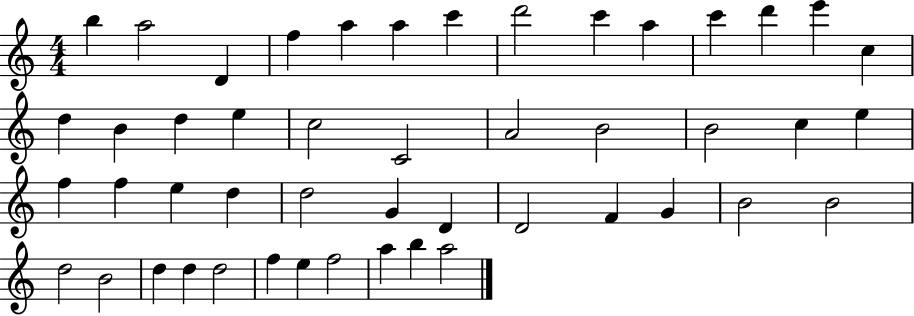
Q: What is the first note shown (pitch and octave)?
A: B5